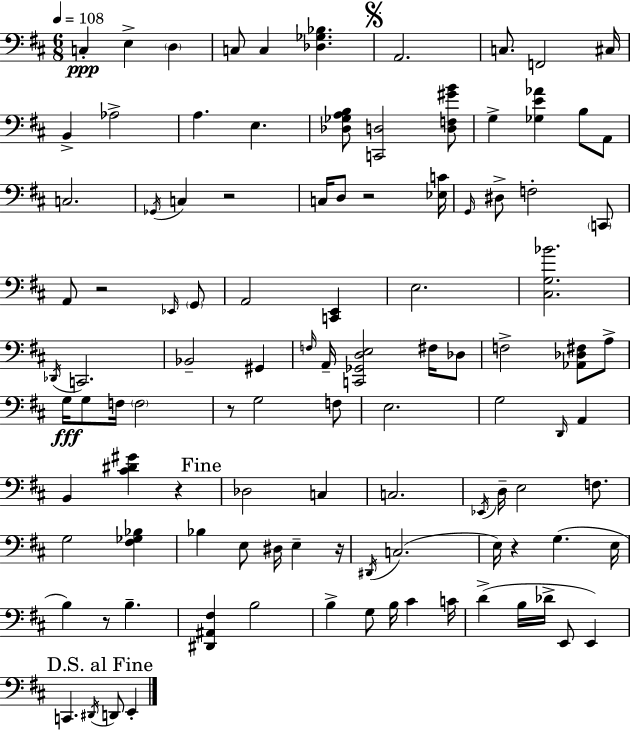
{
  \clef bass
  \numericTimeSignature
  \time 6/8
  \key d \major
  \tempo 4 = 108
  c4-.\ppp e4-> \parenthesize d4 | c8 c4 <des ges bes>4. | \mark \markup { \musicglyph "scripts.segno" } a,2. | c8. f,2 cis16 | \break b,4-> aes2-> | a4. e4. | <des ges a b>8 <c, d>2 <d f gis' b'>8 | g4-> <ges e' aes'>4 b8 a,8 | \break c2. | \acciaccatura { ges,16 } c4 r2 | c16 d8 r2 <ees c'>16 | \grace { g,16 } dis8-> f2-. \parenthesize c,8 | \break a,8 r2 \grace { ees,16 } \parenthesize g,8 | a,2 <c, e,>4 | e2. | <cis g bes'>2. | \break \acciaccatura { des,16 } c,2. | bes,2-- gis,4 | \grace { f16 } a,16-- <c, ges, d e>2 fis16 des8 | f2-> <aes, des fis>8 a8-> | \break g16\fff g8 f16 \parenthesize f2 | r8 g2 f8 | e2. | g2 \grace { d,16 } a,4 | \break b,4 <cis' dis' gis'>4 r4 | \once \override Score.RehearsalMark.break-visibility = #begin-of-line-invisible \once \override Score.RehearsalMark.self-alignment-X = #RIGHT \mark "Fine" des2 c4 | c2. | \acciaccatura { ees,16 } d16-- e2 f8. | \break g2 <fis ges bes>4 | bes4 e8 dis16 e4-- r16 | \acciaccatura { dis,16 }( c2. | e16) r4 g4.( e16 | \break b4) r8 b4.-- | <dis, ais, fis>4 b2 | b4-> g8 b16 cis'4 c'16 | d'4->( b16 des'16-> e,8 e,4) | \break c,4. \acciaccatura { dis,16 } d,8 e,4-. | \once \override Score.RehearsalMark.break-visibility = #begin-of-line-invisible \once \override Score.RehearsalMark.self-alignment-X = #RIGHT \mark "D.S. al Fine" \bar "|."
}